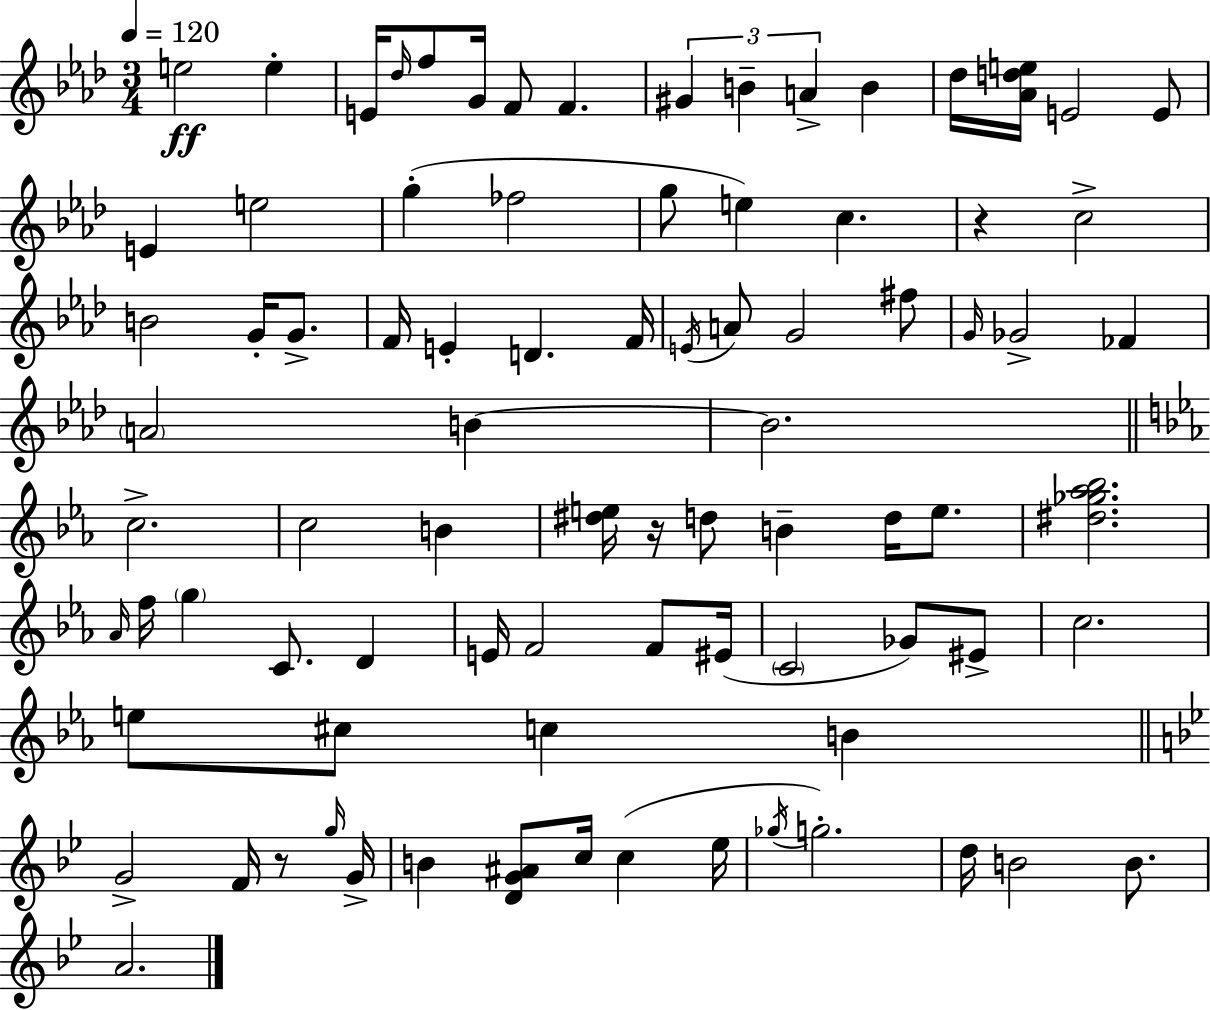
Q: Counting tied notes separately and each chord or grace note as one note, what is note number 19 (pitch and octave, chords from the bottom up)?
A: G5